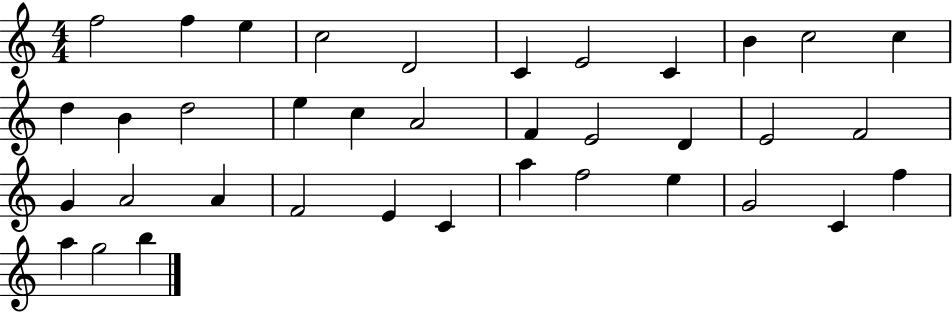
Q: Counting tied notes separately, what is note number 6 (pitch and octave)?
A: C4